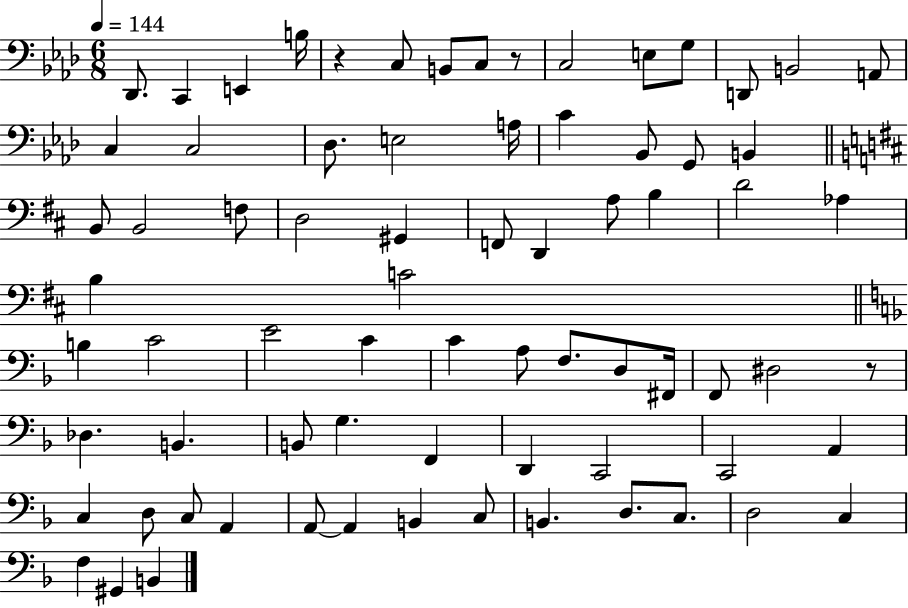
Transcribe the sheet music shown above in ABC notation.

X:1
T:
M:6/8
L:1/8
Q:1/4=144
K:Ab clef=bass
D,,3/2 C,,2 =E,,2 =B,/2 | z2 C, =B,, C, z | C,4 =E, G, | =D,, =B,,4 =A,, |
C,2 C,4 | D,3/2 =E,4 =A,/2 | C2 B,, G,, =B,,2 ||
K:D clef=bass
B,, B,,4 =F, | D,4 ^G,,2 | =F,, D,,2 A, B,2 | D4 _A,2 |
B,2 =C4 ||
K:F clef=bass
=B,2 C4 | E4 C2 | C2 A, F,3/2 D, ^F,,/2 | F,, ^D,4 z |
_D,3 =B,,3 | =B,, G,3 F,,2 | D,,2 C,,4 | C,,4 A,,2 |
C,2 D, C, A,,2 | A,,- A,,2 =B,,2 C, | =B,,3 D,3/2 C,3/2 | D,4 C,2 |
F,2 ^G,,2 =B,,2 |]